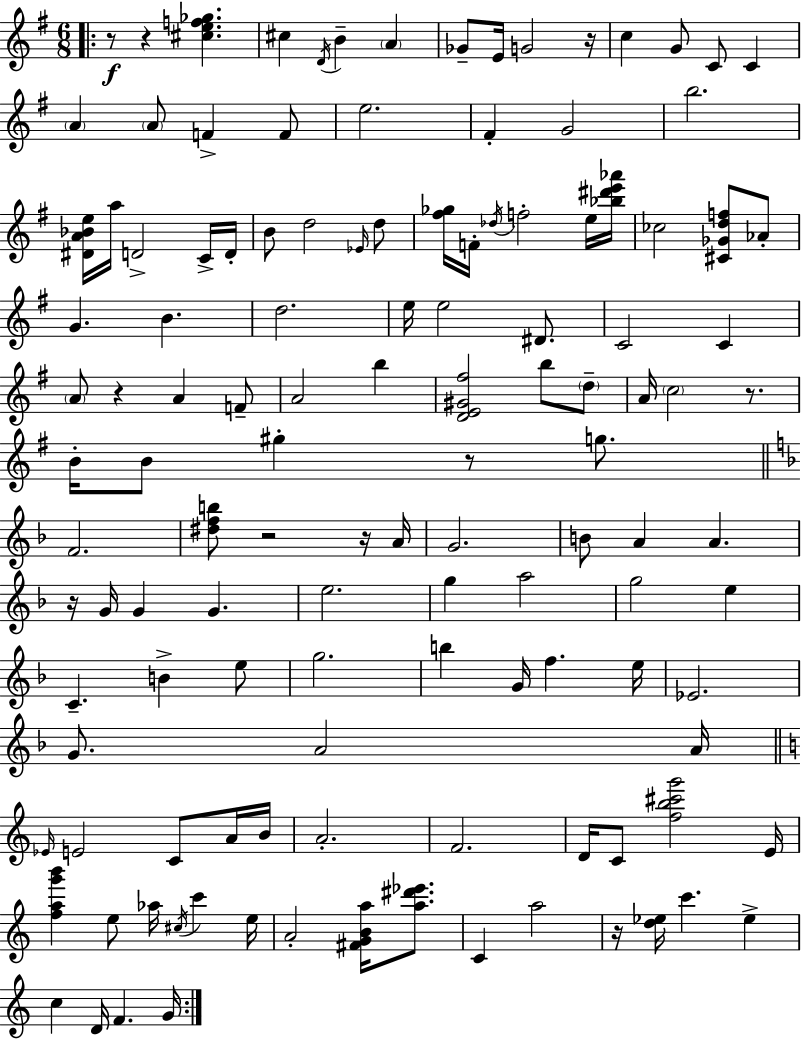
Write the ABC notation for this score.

X:1
T:
M:6/8
L:1/8
K:G
|: !f!z z2 [^ce=f_g]3 | ^c2 {/D/2} !tenuto!B2 A2 | !tenuto!_G E/2 =G4 z/2 | c2 G C C2 |
A2 A !accent!=F2 =F | e6 | .F2 G4 | b6 |
[^DA_Be]/2 a/2 !accent!=D4 !accent!C/2 .=D/2 | B d4 {_E/2} d | [f_g]/2 .=F/2 {/_d/2} .=f4 e/2 [_b^d'e'_a']/2 | _c4 [^C_Gd=f] ._A |
G3 B3 | d6 | e/2 e4 ^D3/2 | C4 C2 |
A z2 A2 !tenuto!=F | A4 b2 | [DE^Gf]4 b !tenuto!d | A/2 c4 z3/2 |
.B/2 B .^g2 z =g3/2 ||
K:F
F6 | [^df=b] z4 z/2 A/2 | G6 | =B A2 A3 |
z/2 G/2 G2 G3 | e6 | g2 a4 | g4 e2 |
!tenuto!C3 !accent!=B2 e | g6 | =b2 G/2 f3 e/2 | _E6 |
G3/2 A4 A/2 ||
K:C
{_E/2} =E4 C A/2 B/2 | .A6 | F6 | D/2 C [fb^c'g']4 E/2 |
[fag'b']2 e _a/2 {/^c/2} =c'2 e/2 | .A4 [^FGBa]/2 [a^d'_e']3/2 | C2 a4 | z/2 [d_e]/2 c'3 !accent!_e2 |
c2 D/2 F3 G/2 :|